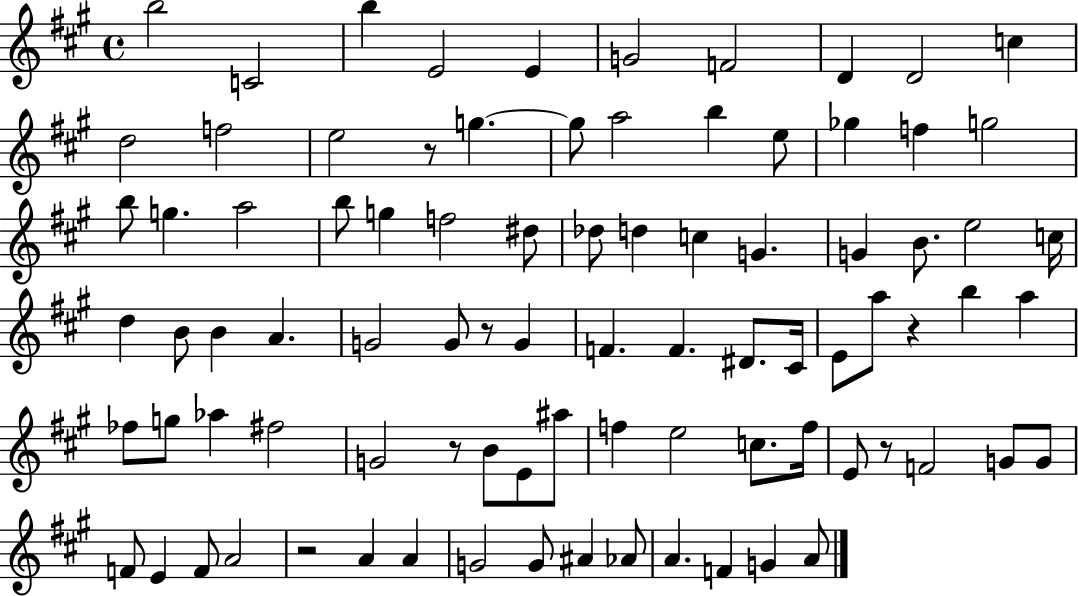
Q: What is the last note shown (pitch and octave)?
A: A4